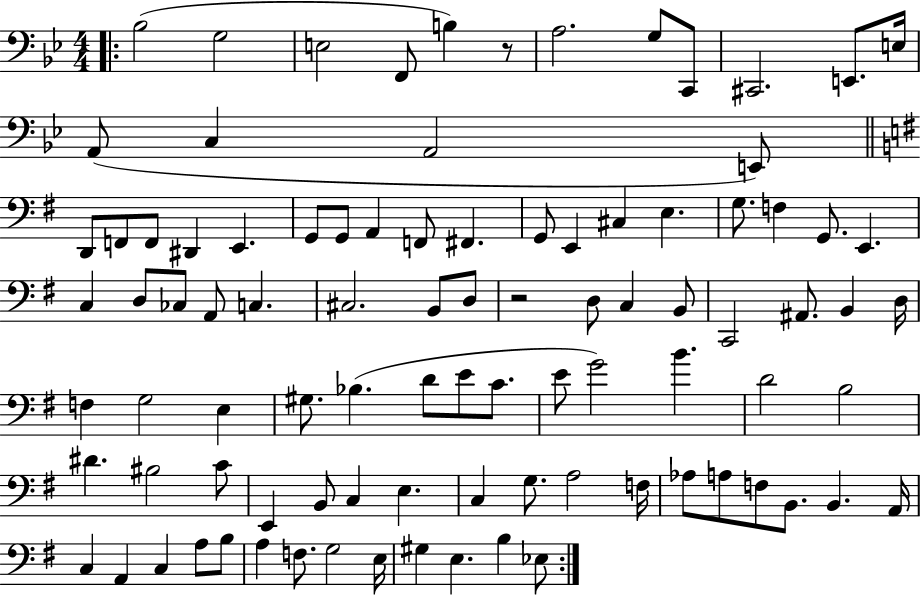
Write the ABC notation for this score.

X:1
T:
M:4/4
L:1/8
K:Bb clef=bass
|: (B,4 G,4 | =E,4 F,, =B,2) z | A,6 G, C,, | ^C,,6 =E,,3/2 =E,/2 |
(A,, C,2 A,,4 =E,,) ||
K:Em clef=bass
D,, =F,, =F,, ^D,,2 E,,3 | G,, G,, A,,2 =F,, ^F,,3 | G,, E,,2 ^C,2 E,3 | G,3/2 =F,2 G,,3/2 E,,3 |
C,2 D, _C, A,, =C,3 | ^C,6 B,, D, | z4 D, C,2 B,, | C,,4 ^A,,3/2 B,,2 D,/2 |
=F,2 G,4 E,2 | ^G,3/2 (_B,3 D E C3/2 | E G4) B3 | D4 B,4 |
^D3 ^B,4 C | E,,2 B,, C,2 E,3 | C,2 G,3/2 A,4 =F,/2 | _A, =A, =F, B,,3/2 B,,3 =A,,/2 |
C,2 A,,2 C,2 A, B, | A,2 =F,3/2 G,4 E,/2 | ^G,2 E,3 B,2 _E, :|